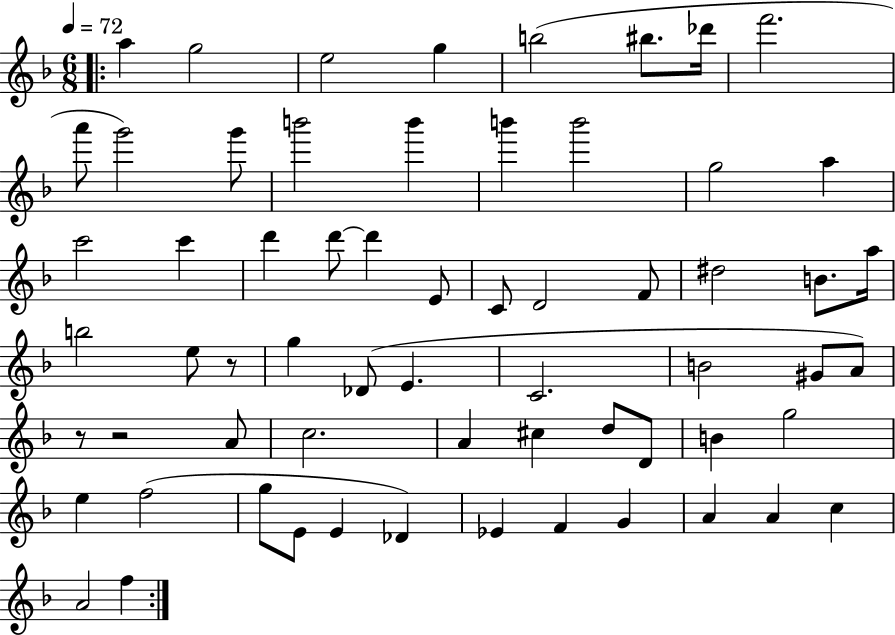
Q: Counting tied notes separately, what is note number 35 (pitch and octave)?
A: C4